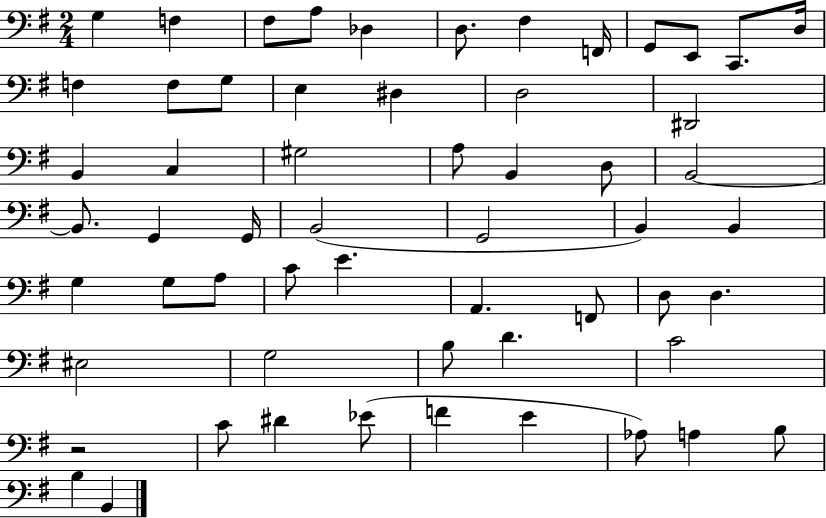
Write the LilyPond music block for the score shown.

{
  \clef bass
  \numericTimeSignature
  \time 2/4
  \key g \major
  g4 f4 | fis8 a8 des4 | d8. fis4 f,16 | g,8 e,8 c,8. d16 | \break f4 f8 g8 | e4 dis4 | d2 | dis,2 | \break b,4 c4 | gis2 | a8 b,4 d8 | b,2~ | \break b,8. g,4 g,16 | b,2( | g,2 | b,4) b,4 | \break g4 g8 a8 | c'8 e'4. | a,4. f,8 | d8 d4. | \break eis2 | g2 | b8 d'4. | c'2 | \break r2 | c'8 dis'4 ees'8( | f'4 e'4 | aes8) a4 b8 | \break b4 b,4 | \bar "|."
}